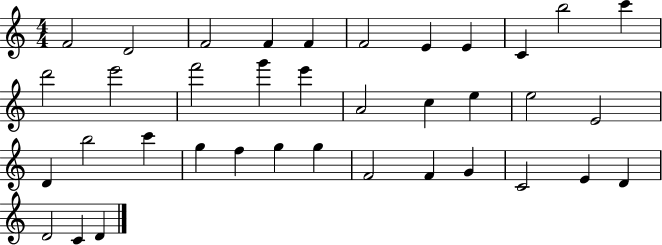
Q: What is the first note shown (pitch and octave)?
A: F4